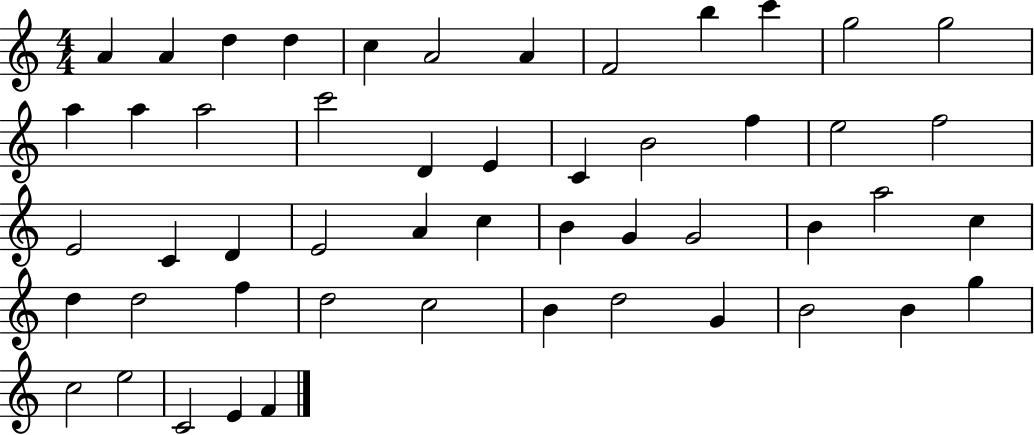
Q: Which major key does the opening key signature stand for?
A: C major